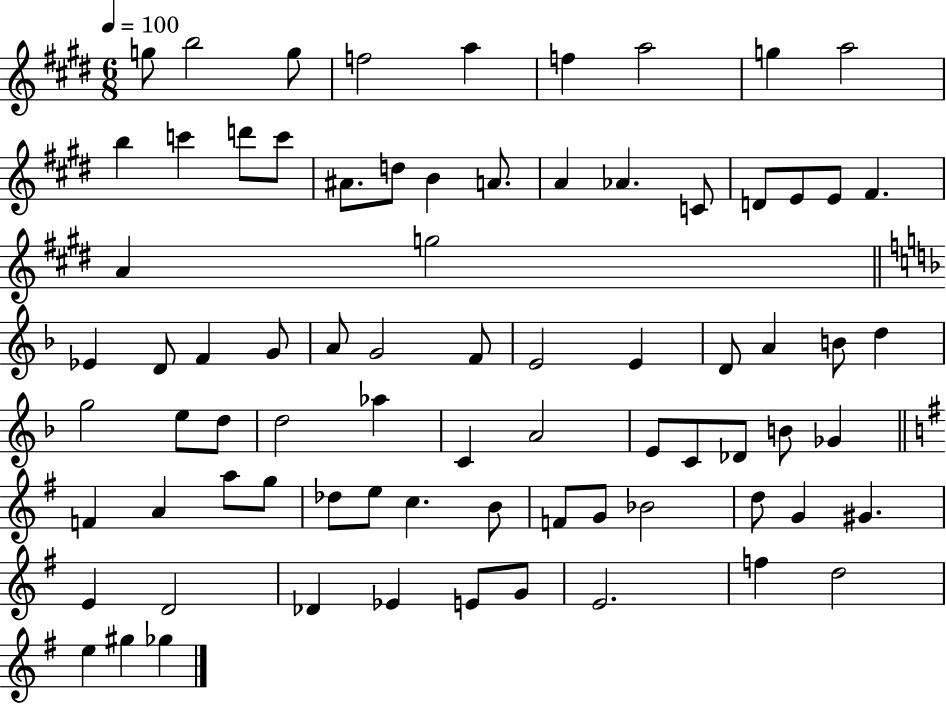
{
  \clef treble
  \numericTimeSignature
  \time 6/8
  \key e \major
  \tempo 4 = 100
  g''8 b''2 g''8 | f''2 a''4 | f''4 a''2 | g''4 a''2 | \break b''4 c'''4 d'''8 c'''8 | ais'8. d''8 b'4 a'8. | a'4 aes'4. c'8 | d'8 e'8 e'8 fis'4. | \break a'4 g''2 | \bar "||" \break \key d \minor ees'4 d'8 f'4 g'8 | a'8 g'2 f'8 | e'2 e'4 | d'8 a'4 b'8 d''4 | \break g''2 e''8 d''8 | d''2 aes''4 | c'4 a'2 | e'8 c'8 des'8 b'8 ges'4 | \break \bar "||" \break \key g \major f'4 a'4 a''8 g''8 | des''8 e''8 c''4. b'8 | f'8 g'8 bes'2 | d''8 g'4 gis'4. | \break e'4 d'2 | des'4 ees'4 e'8 g'8 | e'2. | f''4 d''2 | \break e''4 gis''4 ges''4 | \bar "|."
}